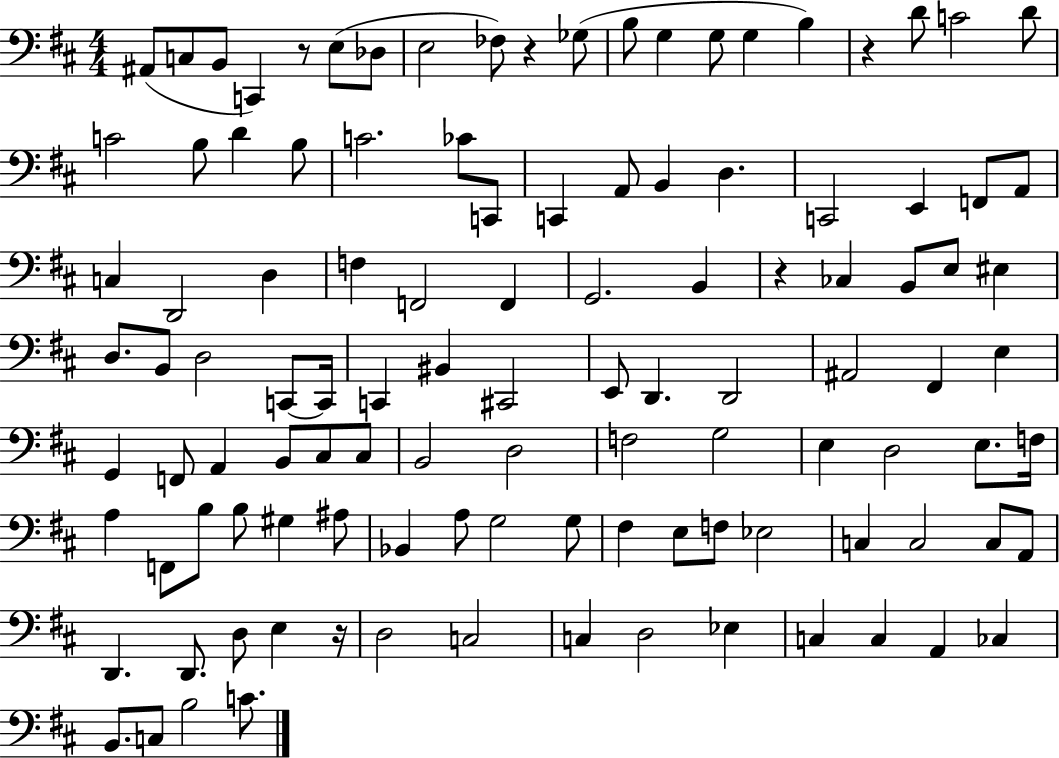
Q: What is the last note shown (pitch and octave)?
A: C4